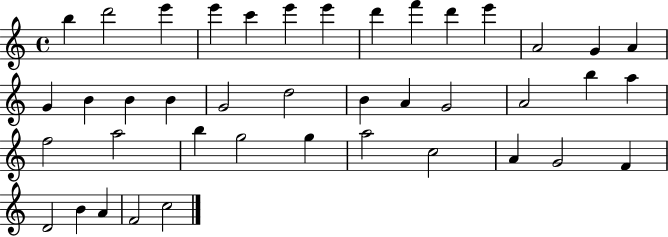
{
  \clef treble
  \time 4/4
  \defaultTimeSignature
  \key c \major
  b''4 d'''2 e'''4 | e'''4 c'''4 e'''4 e'''4 | d'''4 f'''4 d'''4 e'''4 | a'2 g'4 a'4 | \break g'4 b'4 b'4 b'4 | g'2 d''2 | b'4 a'4 g'2 | a'2 b''4 a''4 | \break f''2 a''2 | b''4 g''2 g''4 | a''2 c''2 | a'4 g'2 f'4 | \break d'2 b'4 a'4 | f'2 c''2 | \bar "|."
}